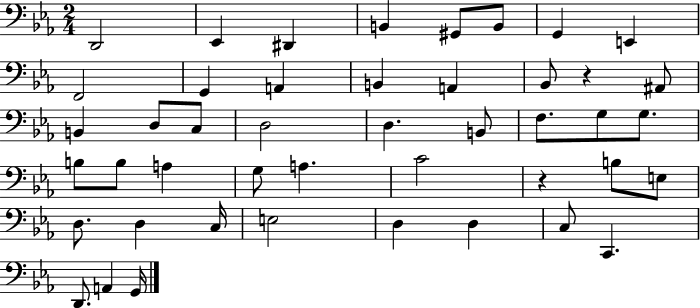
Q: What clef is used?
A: bass